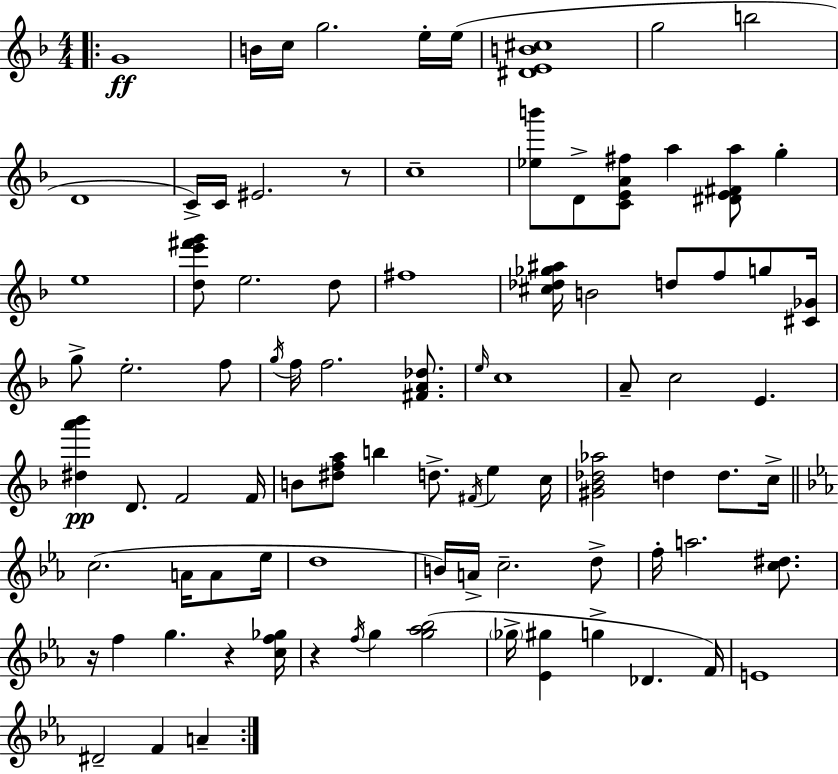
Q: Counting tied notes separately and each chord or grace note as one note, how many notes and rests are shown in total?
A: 89